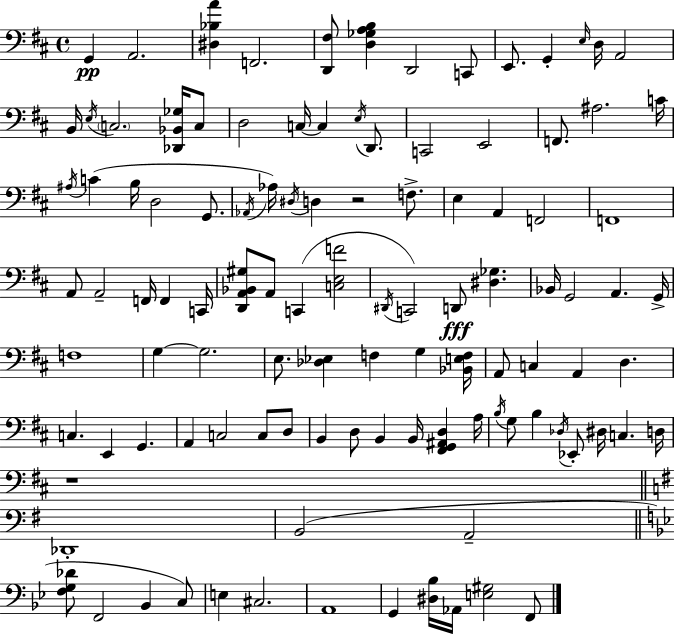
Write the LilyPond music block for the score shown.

{
  \clef bass
  \time 4/4
  \defaultTimeSignature
  \key d \major
  g,4\pp a,2. | <dis bes a'>4 f,2. | <d, fis>8 <d ges a b>4 d,2 c,8 | e,8. g,4-. \grace { e16 } d16 a,2 | \break b,16 \acciaccatura { e16 } \parenthesize c2. <des, bes, ges>16 c8 | d2 c16~ c4 \acciaccatura { e16 } d,8. | c,2 e,2 | f,8. ais2. c'16 | \break \acciaccatura { ais16 } c'4( b16 d2 g,8. | \acciaccatura { aes,16 } aes16) \acciaccatura { dis16 } d4 r2 f8.-> | e4 a,4 f,2 | f,1 | \break a,8 a,2-- f,16 f,4 c,16 | <d, a, bes, gis>8 a,8 c,4( <c e f'>2 | \acciaccatura { dis,16 } c,2) d,8\fff <dis ges>4. | bes,16 g,2 a,4. g,16-> | \break f1 | g4~ g2. | e8. <des ees>4 f4 g4 <bes, e f>16 | a,8 c4 a,4 d4. | \break c4. e,4 g,4. | a,4 c2 c8 d8 | b,4 d8 b,4 b,16 <fis, g, ais, d>4 a16 | \acciaccatura { b16 } g8 b4 \acciaccatura { des16 } ees,8-. dis16 c4. d16 | \break r1 | \bar "||" \break \key g \major des,1-. | b,2( a,2-- | \bar "||" \break \key g \minor <f g des'>8 f,2 bes,4 c8) | e4 cis2. | a,1 | g,4 <dis bes>16 aes,16 <e gis>2 f,8 | \break \bar "|."
}